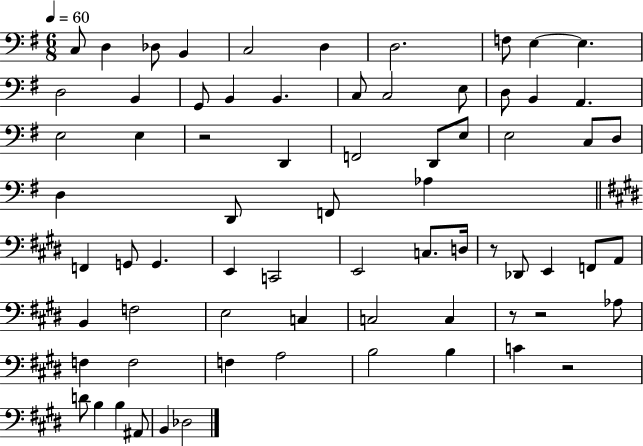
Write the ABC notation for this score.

X:1
T:
M:6/8
L:1/8
Q:1/4=60
K:G clef=bass
C, D,2 _D, B,,2 | C,4 D,2 | D,6 | =F, E,2- E,3 |
D,4 B,,2 | G,, B,,2 B,,3 | C, C,4 E, | D, B,,2 A,,3 |
E,4 E,2 | z4 D,,2 | =F,,4 D,, E, | E,4 C, D, |
D,2 D,, =F,, _A,2 ||
K:E clef=bass
=F,,2 =G,, =G,,3 | E,,2 =C,,4 | E,,4 =C,3/2 =D,/2 | z _D,, E,,2 =F,, A,, |
B,,2 =F,4 | E,4 =C,2 | =C,4 =C,2 | z z4 _A, |
=F,2 =F,4 | =F,2 A,4 | B,4 B,2 | =C2 z4 |
=D B,2 B,2 ^A,, | B,,2 _D,4 |]